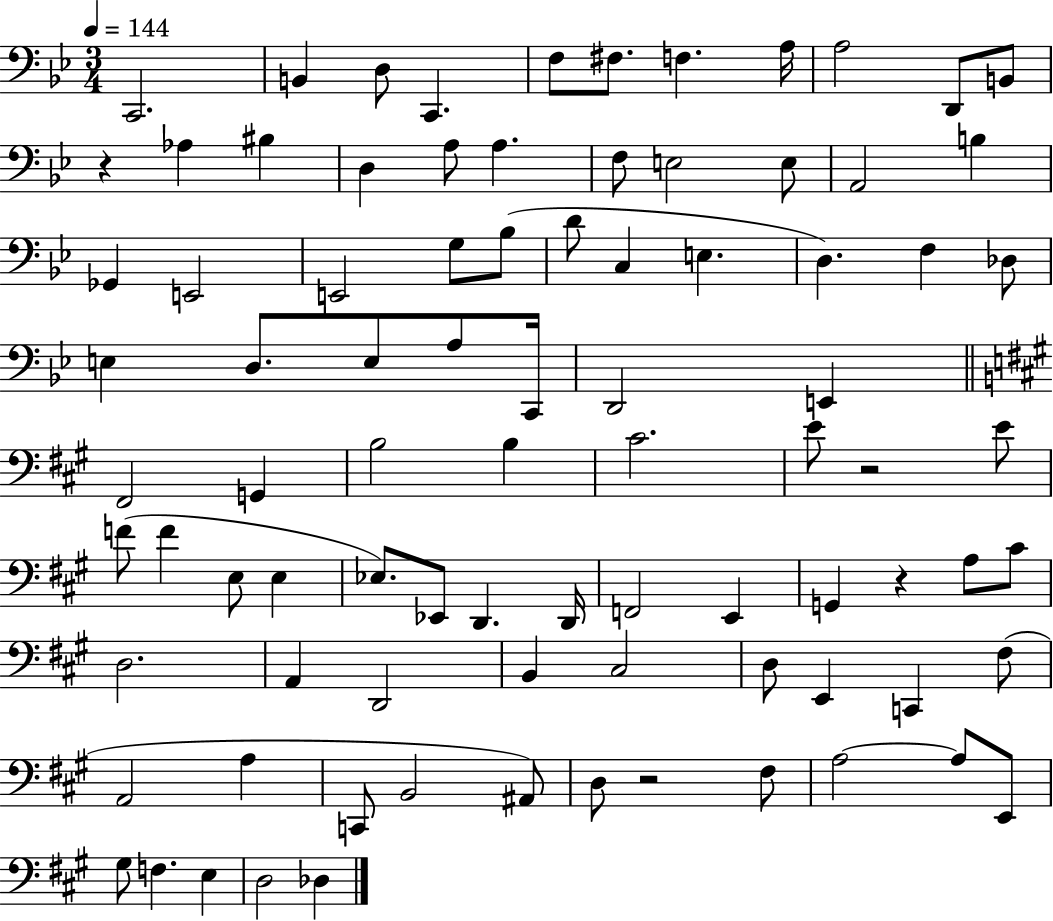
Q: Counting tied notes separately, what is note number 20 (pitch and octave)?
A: A2